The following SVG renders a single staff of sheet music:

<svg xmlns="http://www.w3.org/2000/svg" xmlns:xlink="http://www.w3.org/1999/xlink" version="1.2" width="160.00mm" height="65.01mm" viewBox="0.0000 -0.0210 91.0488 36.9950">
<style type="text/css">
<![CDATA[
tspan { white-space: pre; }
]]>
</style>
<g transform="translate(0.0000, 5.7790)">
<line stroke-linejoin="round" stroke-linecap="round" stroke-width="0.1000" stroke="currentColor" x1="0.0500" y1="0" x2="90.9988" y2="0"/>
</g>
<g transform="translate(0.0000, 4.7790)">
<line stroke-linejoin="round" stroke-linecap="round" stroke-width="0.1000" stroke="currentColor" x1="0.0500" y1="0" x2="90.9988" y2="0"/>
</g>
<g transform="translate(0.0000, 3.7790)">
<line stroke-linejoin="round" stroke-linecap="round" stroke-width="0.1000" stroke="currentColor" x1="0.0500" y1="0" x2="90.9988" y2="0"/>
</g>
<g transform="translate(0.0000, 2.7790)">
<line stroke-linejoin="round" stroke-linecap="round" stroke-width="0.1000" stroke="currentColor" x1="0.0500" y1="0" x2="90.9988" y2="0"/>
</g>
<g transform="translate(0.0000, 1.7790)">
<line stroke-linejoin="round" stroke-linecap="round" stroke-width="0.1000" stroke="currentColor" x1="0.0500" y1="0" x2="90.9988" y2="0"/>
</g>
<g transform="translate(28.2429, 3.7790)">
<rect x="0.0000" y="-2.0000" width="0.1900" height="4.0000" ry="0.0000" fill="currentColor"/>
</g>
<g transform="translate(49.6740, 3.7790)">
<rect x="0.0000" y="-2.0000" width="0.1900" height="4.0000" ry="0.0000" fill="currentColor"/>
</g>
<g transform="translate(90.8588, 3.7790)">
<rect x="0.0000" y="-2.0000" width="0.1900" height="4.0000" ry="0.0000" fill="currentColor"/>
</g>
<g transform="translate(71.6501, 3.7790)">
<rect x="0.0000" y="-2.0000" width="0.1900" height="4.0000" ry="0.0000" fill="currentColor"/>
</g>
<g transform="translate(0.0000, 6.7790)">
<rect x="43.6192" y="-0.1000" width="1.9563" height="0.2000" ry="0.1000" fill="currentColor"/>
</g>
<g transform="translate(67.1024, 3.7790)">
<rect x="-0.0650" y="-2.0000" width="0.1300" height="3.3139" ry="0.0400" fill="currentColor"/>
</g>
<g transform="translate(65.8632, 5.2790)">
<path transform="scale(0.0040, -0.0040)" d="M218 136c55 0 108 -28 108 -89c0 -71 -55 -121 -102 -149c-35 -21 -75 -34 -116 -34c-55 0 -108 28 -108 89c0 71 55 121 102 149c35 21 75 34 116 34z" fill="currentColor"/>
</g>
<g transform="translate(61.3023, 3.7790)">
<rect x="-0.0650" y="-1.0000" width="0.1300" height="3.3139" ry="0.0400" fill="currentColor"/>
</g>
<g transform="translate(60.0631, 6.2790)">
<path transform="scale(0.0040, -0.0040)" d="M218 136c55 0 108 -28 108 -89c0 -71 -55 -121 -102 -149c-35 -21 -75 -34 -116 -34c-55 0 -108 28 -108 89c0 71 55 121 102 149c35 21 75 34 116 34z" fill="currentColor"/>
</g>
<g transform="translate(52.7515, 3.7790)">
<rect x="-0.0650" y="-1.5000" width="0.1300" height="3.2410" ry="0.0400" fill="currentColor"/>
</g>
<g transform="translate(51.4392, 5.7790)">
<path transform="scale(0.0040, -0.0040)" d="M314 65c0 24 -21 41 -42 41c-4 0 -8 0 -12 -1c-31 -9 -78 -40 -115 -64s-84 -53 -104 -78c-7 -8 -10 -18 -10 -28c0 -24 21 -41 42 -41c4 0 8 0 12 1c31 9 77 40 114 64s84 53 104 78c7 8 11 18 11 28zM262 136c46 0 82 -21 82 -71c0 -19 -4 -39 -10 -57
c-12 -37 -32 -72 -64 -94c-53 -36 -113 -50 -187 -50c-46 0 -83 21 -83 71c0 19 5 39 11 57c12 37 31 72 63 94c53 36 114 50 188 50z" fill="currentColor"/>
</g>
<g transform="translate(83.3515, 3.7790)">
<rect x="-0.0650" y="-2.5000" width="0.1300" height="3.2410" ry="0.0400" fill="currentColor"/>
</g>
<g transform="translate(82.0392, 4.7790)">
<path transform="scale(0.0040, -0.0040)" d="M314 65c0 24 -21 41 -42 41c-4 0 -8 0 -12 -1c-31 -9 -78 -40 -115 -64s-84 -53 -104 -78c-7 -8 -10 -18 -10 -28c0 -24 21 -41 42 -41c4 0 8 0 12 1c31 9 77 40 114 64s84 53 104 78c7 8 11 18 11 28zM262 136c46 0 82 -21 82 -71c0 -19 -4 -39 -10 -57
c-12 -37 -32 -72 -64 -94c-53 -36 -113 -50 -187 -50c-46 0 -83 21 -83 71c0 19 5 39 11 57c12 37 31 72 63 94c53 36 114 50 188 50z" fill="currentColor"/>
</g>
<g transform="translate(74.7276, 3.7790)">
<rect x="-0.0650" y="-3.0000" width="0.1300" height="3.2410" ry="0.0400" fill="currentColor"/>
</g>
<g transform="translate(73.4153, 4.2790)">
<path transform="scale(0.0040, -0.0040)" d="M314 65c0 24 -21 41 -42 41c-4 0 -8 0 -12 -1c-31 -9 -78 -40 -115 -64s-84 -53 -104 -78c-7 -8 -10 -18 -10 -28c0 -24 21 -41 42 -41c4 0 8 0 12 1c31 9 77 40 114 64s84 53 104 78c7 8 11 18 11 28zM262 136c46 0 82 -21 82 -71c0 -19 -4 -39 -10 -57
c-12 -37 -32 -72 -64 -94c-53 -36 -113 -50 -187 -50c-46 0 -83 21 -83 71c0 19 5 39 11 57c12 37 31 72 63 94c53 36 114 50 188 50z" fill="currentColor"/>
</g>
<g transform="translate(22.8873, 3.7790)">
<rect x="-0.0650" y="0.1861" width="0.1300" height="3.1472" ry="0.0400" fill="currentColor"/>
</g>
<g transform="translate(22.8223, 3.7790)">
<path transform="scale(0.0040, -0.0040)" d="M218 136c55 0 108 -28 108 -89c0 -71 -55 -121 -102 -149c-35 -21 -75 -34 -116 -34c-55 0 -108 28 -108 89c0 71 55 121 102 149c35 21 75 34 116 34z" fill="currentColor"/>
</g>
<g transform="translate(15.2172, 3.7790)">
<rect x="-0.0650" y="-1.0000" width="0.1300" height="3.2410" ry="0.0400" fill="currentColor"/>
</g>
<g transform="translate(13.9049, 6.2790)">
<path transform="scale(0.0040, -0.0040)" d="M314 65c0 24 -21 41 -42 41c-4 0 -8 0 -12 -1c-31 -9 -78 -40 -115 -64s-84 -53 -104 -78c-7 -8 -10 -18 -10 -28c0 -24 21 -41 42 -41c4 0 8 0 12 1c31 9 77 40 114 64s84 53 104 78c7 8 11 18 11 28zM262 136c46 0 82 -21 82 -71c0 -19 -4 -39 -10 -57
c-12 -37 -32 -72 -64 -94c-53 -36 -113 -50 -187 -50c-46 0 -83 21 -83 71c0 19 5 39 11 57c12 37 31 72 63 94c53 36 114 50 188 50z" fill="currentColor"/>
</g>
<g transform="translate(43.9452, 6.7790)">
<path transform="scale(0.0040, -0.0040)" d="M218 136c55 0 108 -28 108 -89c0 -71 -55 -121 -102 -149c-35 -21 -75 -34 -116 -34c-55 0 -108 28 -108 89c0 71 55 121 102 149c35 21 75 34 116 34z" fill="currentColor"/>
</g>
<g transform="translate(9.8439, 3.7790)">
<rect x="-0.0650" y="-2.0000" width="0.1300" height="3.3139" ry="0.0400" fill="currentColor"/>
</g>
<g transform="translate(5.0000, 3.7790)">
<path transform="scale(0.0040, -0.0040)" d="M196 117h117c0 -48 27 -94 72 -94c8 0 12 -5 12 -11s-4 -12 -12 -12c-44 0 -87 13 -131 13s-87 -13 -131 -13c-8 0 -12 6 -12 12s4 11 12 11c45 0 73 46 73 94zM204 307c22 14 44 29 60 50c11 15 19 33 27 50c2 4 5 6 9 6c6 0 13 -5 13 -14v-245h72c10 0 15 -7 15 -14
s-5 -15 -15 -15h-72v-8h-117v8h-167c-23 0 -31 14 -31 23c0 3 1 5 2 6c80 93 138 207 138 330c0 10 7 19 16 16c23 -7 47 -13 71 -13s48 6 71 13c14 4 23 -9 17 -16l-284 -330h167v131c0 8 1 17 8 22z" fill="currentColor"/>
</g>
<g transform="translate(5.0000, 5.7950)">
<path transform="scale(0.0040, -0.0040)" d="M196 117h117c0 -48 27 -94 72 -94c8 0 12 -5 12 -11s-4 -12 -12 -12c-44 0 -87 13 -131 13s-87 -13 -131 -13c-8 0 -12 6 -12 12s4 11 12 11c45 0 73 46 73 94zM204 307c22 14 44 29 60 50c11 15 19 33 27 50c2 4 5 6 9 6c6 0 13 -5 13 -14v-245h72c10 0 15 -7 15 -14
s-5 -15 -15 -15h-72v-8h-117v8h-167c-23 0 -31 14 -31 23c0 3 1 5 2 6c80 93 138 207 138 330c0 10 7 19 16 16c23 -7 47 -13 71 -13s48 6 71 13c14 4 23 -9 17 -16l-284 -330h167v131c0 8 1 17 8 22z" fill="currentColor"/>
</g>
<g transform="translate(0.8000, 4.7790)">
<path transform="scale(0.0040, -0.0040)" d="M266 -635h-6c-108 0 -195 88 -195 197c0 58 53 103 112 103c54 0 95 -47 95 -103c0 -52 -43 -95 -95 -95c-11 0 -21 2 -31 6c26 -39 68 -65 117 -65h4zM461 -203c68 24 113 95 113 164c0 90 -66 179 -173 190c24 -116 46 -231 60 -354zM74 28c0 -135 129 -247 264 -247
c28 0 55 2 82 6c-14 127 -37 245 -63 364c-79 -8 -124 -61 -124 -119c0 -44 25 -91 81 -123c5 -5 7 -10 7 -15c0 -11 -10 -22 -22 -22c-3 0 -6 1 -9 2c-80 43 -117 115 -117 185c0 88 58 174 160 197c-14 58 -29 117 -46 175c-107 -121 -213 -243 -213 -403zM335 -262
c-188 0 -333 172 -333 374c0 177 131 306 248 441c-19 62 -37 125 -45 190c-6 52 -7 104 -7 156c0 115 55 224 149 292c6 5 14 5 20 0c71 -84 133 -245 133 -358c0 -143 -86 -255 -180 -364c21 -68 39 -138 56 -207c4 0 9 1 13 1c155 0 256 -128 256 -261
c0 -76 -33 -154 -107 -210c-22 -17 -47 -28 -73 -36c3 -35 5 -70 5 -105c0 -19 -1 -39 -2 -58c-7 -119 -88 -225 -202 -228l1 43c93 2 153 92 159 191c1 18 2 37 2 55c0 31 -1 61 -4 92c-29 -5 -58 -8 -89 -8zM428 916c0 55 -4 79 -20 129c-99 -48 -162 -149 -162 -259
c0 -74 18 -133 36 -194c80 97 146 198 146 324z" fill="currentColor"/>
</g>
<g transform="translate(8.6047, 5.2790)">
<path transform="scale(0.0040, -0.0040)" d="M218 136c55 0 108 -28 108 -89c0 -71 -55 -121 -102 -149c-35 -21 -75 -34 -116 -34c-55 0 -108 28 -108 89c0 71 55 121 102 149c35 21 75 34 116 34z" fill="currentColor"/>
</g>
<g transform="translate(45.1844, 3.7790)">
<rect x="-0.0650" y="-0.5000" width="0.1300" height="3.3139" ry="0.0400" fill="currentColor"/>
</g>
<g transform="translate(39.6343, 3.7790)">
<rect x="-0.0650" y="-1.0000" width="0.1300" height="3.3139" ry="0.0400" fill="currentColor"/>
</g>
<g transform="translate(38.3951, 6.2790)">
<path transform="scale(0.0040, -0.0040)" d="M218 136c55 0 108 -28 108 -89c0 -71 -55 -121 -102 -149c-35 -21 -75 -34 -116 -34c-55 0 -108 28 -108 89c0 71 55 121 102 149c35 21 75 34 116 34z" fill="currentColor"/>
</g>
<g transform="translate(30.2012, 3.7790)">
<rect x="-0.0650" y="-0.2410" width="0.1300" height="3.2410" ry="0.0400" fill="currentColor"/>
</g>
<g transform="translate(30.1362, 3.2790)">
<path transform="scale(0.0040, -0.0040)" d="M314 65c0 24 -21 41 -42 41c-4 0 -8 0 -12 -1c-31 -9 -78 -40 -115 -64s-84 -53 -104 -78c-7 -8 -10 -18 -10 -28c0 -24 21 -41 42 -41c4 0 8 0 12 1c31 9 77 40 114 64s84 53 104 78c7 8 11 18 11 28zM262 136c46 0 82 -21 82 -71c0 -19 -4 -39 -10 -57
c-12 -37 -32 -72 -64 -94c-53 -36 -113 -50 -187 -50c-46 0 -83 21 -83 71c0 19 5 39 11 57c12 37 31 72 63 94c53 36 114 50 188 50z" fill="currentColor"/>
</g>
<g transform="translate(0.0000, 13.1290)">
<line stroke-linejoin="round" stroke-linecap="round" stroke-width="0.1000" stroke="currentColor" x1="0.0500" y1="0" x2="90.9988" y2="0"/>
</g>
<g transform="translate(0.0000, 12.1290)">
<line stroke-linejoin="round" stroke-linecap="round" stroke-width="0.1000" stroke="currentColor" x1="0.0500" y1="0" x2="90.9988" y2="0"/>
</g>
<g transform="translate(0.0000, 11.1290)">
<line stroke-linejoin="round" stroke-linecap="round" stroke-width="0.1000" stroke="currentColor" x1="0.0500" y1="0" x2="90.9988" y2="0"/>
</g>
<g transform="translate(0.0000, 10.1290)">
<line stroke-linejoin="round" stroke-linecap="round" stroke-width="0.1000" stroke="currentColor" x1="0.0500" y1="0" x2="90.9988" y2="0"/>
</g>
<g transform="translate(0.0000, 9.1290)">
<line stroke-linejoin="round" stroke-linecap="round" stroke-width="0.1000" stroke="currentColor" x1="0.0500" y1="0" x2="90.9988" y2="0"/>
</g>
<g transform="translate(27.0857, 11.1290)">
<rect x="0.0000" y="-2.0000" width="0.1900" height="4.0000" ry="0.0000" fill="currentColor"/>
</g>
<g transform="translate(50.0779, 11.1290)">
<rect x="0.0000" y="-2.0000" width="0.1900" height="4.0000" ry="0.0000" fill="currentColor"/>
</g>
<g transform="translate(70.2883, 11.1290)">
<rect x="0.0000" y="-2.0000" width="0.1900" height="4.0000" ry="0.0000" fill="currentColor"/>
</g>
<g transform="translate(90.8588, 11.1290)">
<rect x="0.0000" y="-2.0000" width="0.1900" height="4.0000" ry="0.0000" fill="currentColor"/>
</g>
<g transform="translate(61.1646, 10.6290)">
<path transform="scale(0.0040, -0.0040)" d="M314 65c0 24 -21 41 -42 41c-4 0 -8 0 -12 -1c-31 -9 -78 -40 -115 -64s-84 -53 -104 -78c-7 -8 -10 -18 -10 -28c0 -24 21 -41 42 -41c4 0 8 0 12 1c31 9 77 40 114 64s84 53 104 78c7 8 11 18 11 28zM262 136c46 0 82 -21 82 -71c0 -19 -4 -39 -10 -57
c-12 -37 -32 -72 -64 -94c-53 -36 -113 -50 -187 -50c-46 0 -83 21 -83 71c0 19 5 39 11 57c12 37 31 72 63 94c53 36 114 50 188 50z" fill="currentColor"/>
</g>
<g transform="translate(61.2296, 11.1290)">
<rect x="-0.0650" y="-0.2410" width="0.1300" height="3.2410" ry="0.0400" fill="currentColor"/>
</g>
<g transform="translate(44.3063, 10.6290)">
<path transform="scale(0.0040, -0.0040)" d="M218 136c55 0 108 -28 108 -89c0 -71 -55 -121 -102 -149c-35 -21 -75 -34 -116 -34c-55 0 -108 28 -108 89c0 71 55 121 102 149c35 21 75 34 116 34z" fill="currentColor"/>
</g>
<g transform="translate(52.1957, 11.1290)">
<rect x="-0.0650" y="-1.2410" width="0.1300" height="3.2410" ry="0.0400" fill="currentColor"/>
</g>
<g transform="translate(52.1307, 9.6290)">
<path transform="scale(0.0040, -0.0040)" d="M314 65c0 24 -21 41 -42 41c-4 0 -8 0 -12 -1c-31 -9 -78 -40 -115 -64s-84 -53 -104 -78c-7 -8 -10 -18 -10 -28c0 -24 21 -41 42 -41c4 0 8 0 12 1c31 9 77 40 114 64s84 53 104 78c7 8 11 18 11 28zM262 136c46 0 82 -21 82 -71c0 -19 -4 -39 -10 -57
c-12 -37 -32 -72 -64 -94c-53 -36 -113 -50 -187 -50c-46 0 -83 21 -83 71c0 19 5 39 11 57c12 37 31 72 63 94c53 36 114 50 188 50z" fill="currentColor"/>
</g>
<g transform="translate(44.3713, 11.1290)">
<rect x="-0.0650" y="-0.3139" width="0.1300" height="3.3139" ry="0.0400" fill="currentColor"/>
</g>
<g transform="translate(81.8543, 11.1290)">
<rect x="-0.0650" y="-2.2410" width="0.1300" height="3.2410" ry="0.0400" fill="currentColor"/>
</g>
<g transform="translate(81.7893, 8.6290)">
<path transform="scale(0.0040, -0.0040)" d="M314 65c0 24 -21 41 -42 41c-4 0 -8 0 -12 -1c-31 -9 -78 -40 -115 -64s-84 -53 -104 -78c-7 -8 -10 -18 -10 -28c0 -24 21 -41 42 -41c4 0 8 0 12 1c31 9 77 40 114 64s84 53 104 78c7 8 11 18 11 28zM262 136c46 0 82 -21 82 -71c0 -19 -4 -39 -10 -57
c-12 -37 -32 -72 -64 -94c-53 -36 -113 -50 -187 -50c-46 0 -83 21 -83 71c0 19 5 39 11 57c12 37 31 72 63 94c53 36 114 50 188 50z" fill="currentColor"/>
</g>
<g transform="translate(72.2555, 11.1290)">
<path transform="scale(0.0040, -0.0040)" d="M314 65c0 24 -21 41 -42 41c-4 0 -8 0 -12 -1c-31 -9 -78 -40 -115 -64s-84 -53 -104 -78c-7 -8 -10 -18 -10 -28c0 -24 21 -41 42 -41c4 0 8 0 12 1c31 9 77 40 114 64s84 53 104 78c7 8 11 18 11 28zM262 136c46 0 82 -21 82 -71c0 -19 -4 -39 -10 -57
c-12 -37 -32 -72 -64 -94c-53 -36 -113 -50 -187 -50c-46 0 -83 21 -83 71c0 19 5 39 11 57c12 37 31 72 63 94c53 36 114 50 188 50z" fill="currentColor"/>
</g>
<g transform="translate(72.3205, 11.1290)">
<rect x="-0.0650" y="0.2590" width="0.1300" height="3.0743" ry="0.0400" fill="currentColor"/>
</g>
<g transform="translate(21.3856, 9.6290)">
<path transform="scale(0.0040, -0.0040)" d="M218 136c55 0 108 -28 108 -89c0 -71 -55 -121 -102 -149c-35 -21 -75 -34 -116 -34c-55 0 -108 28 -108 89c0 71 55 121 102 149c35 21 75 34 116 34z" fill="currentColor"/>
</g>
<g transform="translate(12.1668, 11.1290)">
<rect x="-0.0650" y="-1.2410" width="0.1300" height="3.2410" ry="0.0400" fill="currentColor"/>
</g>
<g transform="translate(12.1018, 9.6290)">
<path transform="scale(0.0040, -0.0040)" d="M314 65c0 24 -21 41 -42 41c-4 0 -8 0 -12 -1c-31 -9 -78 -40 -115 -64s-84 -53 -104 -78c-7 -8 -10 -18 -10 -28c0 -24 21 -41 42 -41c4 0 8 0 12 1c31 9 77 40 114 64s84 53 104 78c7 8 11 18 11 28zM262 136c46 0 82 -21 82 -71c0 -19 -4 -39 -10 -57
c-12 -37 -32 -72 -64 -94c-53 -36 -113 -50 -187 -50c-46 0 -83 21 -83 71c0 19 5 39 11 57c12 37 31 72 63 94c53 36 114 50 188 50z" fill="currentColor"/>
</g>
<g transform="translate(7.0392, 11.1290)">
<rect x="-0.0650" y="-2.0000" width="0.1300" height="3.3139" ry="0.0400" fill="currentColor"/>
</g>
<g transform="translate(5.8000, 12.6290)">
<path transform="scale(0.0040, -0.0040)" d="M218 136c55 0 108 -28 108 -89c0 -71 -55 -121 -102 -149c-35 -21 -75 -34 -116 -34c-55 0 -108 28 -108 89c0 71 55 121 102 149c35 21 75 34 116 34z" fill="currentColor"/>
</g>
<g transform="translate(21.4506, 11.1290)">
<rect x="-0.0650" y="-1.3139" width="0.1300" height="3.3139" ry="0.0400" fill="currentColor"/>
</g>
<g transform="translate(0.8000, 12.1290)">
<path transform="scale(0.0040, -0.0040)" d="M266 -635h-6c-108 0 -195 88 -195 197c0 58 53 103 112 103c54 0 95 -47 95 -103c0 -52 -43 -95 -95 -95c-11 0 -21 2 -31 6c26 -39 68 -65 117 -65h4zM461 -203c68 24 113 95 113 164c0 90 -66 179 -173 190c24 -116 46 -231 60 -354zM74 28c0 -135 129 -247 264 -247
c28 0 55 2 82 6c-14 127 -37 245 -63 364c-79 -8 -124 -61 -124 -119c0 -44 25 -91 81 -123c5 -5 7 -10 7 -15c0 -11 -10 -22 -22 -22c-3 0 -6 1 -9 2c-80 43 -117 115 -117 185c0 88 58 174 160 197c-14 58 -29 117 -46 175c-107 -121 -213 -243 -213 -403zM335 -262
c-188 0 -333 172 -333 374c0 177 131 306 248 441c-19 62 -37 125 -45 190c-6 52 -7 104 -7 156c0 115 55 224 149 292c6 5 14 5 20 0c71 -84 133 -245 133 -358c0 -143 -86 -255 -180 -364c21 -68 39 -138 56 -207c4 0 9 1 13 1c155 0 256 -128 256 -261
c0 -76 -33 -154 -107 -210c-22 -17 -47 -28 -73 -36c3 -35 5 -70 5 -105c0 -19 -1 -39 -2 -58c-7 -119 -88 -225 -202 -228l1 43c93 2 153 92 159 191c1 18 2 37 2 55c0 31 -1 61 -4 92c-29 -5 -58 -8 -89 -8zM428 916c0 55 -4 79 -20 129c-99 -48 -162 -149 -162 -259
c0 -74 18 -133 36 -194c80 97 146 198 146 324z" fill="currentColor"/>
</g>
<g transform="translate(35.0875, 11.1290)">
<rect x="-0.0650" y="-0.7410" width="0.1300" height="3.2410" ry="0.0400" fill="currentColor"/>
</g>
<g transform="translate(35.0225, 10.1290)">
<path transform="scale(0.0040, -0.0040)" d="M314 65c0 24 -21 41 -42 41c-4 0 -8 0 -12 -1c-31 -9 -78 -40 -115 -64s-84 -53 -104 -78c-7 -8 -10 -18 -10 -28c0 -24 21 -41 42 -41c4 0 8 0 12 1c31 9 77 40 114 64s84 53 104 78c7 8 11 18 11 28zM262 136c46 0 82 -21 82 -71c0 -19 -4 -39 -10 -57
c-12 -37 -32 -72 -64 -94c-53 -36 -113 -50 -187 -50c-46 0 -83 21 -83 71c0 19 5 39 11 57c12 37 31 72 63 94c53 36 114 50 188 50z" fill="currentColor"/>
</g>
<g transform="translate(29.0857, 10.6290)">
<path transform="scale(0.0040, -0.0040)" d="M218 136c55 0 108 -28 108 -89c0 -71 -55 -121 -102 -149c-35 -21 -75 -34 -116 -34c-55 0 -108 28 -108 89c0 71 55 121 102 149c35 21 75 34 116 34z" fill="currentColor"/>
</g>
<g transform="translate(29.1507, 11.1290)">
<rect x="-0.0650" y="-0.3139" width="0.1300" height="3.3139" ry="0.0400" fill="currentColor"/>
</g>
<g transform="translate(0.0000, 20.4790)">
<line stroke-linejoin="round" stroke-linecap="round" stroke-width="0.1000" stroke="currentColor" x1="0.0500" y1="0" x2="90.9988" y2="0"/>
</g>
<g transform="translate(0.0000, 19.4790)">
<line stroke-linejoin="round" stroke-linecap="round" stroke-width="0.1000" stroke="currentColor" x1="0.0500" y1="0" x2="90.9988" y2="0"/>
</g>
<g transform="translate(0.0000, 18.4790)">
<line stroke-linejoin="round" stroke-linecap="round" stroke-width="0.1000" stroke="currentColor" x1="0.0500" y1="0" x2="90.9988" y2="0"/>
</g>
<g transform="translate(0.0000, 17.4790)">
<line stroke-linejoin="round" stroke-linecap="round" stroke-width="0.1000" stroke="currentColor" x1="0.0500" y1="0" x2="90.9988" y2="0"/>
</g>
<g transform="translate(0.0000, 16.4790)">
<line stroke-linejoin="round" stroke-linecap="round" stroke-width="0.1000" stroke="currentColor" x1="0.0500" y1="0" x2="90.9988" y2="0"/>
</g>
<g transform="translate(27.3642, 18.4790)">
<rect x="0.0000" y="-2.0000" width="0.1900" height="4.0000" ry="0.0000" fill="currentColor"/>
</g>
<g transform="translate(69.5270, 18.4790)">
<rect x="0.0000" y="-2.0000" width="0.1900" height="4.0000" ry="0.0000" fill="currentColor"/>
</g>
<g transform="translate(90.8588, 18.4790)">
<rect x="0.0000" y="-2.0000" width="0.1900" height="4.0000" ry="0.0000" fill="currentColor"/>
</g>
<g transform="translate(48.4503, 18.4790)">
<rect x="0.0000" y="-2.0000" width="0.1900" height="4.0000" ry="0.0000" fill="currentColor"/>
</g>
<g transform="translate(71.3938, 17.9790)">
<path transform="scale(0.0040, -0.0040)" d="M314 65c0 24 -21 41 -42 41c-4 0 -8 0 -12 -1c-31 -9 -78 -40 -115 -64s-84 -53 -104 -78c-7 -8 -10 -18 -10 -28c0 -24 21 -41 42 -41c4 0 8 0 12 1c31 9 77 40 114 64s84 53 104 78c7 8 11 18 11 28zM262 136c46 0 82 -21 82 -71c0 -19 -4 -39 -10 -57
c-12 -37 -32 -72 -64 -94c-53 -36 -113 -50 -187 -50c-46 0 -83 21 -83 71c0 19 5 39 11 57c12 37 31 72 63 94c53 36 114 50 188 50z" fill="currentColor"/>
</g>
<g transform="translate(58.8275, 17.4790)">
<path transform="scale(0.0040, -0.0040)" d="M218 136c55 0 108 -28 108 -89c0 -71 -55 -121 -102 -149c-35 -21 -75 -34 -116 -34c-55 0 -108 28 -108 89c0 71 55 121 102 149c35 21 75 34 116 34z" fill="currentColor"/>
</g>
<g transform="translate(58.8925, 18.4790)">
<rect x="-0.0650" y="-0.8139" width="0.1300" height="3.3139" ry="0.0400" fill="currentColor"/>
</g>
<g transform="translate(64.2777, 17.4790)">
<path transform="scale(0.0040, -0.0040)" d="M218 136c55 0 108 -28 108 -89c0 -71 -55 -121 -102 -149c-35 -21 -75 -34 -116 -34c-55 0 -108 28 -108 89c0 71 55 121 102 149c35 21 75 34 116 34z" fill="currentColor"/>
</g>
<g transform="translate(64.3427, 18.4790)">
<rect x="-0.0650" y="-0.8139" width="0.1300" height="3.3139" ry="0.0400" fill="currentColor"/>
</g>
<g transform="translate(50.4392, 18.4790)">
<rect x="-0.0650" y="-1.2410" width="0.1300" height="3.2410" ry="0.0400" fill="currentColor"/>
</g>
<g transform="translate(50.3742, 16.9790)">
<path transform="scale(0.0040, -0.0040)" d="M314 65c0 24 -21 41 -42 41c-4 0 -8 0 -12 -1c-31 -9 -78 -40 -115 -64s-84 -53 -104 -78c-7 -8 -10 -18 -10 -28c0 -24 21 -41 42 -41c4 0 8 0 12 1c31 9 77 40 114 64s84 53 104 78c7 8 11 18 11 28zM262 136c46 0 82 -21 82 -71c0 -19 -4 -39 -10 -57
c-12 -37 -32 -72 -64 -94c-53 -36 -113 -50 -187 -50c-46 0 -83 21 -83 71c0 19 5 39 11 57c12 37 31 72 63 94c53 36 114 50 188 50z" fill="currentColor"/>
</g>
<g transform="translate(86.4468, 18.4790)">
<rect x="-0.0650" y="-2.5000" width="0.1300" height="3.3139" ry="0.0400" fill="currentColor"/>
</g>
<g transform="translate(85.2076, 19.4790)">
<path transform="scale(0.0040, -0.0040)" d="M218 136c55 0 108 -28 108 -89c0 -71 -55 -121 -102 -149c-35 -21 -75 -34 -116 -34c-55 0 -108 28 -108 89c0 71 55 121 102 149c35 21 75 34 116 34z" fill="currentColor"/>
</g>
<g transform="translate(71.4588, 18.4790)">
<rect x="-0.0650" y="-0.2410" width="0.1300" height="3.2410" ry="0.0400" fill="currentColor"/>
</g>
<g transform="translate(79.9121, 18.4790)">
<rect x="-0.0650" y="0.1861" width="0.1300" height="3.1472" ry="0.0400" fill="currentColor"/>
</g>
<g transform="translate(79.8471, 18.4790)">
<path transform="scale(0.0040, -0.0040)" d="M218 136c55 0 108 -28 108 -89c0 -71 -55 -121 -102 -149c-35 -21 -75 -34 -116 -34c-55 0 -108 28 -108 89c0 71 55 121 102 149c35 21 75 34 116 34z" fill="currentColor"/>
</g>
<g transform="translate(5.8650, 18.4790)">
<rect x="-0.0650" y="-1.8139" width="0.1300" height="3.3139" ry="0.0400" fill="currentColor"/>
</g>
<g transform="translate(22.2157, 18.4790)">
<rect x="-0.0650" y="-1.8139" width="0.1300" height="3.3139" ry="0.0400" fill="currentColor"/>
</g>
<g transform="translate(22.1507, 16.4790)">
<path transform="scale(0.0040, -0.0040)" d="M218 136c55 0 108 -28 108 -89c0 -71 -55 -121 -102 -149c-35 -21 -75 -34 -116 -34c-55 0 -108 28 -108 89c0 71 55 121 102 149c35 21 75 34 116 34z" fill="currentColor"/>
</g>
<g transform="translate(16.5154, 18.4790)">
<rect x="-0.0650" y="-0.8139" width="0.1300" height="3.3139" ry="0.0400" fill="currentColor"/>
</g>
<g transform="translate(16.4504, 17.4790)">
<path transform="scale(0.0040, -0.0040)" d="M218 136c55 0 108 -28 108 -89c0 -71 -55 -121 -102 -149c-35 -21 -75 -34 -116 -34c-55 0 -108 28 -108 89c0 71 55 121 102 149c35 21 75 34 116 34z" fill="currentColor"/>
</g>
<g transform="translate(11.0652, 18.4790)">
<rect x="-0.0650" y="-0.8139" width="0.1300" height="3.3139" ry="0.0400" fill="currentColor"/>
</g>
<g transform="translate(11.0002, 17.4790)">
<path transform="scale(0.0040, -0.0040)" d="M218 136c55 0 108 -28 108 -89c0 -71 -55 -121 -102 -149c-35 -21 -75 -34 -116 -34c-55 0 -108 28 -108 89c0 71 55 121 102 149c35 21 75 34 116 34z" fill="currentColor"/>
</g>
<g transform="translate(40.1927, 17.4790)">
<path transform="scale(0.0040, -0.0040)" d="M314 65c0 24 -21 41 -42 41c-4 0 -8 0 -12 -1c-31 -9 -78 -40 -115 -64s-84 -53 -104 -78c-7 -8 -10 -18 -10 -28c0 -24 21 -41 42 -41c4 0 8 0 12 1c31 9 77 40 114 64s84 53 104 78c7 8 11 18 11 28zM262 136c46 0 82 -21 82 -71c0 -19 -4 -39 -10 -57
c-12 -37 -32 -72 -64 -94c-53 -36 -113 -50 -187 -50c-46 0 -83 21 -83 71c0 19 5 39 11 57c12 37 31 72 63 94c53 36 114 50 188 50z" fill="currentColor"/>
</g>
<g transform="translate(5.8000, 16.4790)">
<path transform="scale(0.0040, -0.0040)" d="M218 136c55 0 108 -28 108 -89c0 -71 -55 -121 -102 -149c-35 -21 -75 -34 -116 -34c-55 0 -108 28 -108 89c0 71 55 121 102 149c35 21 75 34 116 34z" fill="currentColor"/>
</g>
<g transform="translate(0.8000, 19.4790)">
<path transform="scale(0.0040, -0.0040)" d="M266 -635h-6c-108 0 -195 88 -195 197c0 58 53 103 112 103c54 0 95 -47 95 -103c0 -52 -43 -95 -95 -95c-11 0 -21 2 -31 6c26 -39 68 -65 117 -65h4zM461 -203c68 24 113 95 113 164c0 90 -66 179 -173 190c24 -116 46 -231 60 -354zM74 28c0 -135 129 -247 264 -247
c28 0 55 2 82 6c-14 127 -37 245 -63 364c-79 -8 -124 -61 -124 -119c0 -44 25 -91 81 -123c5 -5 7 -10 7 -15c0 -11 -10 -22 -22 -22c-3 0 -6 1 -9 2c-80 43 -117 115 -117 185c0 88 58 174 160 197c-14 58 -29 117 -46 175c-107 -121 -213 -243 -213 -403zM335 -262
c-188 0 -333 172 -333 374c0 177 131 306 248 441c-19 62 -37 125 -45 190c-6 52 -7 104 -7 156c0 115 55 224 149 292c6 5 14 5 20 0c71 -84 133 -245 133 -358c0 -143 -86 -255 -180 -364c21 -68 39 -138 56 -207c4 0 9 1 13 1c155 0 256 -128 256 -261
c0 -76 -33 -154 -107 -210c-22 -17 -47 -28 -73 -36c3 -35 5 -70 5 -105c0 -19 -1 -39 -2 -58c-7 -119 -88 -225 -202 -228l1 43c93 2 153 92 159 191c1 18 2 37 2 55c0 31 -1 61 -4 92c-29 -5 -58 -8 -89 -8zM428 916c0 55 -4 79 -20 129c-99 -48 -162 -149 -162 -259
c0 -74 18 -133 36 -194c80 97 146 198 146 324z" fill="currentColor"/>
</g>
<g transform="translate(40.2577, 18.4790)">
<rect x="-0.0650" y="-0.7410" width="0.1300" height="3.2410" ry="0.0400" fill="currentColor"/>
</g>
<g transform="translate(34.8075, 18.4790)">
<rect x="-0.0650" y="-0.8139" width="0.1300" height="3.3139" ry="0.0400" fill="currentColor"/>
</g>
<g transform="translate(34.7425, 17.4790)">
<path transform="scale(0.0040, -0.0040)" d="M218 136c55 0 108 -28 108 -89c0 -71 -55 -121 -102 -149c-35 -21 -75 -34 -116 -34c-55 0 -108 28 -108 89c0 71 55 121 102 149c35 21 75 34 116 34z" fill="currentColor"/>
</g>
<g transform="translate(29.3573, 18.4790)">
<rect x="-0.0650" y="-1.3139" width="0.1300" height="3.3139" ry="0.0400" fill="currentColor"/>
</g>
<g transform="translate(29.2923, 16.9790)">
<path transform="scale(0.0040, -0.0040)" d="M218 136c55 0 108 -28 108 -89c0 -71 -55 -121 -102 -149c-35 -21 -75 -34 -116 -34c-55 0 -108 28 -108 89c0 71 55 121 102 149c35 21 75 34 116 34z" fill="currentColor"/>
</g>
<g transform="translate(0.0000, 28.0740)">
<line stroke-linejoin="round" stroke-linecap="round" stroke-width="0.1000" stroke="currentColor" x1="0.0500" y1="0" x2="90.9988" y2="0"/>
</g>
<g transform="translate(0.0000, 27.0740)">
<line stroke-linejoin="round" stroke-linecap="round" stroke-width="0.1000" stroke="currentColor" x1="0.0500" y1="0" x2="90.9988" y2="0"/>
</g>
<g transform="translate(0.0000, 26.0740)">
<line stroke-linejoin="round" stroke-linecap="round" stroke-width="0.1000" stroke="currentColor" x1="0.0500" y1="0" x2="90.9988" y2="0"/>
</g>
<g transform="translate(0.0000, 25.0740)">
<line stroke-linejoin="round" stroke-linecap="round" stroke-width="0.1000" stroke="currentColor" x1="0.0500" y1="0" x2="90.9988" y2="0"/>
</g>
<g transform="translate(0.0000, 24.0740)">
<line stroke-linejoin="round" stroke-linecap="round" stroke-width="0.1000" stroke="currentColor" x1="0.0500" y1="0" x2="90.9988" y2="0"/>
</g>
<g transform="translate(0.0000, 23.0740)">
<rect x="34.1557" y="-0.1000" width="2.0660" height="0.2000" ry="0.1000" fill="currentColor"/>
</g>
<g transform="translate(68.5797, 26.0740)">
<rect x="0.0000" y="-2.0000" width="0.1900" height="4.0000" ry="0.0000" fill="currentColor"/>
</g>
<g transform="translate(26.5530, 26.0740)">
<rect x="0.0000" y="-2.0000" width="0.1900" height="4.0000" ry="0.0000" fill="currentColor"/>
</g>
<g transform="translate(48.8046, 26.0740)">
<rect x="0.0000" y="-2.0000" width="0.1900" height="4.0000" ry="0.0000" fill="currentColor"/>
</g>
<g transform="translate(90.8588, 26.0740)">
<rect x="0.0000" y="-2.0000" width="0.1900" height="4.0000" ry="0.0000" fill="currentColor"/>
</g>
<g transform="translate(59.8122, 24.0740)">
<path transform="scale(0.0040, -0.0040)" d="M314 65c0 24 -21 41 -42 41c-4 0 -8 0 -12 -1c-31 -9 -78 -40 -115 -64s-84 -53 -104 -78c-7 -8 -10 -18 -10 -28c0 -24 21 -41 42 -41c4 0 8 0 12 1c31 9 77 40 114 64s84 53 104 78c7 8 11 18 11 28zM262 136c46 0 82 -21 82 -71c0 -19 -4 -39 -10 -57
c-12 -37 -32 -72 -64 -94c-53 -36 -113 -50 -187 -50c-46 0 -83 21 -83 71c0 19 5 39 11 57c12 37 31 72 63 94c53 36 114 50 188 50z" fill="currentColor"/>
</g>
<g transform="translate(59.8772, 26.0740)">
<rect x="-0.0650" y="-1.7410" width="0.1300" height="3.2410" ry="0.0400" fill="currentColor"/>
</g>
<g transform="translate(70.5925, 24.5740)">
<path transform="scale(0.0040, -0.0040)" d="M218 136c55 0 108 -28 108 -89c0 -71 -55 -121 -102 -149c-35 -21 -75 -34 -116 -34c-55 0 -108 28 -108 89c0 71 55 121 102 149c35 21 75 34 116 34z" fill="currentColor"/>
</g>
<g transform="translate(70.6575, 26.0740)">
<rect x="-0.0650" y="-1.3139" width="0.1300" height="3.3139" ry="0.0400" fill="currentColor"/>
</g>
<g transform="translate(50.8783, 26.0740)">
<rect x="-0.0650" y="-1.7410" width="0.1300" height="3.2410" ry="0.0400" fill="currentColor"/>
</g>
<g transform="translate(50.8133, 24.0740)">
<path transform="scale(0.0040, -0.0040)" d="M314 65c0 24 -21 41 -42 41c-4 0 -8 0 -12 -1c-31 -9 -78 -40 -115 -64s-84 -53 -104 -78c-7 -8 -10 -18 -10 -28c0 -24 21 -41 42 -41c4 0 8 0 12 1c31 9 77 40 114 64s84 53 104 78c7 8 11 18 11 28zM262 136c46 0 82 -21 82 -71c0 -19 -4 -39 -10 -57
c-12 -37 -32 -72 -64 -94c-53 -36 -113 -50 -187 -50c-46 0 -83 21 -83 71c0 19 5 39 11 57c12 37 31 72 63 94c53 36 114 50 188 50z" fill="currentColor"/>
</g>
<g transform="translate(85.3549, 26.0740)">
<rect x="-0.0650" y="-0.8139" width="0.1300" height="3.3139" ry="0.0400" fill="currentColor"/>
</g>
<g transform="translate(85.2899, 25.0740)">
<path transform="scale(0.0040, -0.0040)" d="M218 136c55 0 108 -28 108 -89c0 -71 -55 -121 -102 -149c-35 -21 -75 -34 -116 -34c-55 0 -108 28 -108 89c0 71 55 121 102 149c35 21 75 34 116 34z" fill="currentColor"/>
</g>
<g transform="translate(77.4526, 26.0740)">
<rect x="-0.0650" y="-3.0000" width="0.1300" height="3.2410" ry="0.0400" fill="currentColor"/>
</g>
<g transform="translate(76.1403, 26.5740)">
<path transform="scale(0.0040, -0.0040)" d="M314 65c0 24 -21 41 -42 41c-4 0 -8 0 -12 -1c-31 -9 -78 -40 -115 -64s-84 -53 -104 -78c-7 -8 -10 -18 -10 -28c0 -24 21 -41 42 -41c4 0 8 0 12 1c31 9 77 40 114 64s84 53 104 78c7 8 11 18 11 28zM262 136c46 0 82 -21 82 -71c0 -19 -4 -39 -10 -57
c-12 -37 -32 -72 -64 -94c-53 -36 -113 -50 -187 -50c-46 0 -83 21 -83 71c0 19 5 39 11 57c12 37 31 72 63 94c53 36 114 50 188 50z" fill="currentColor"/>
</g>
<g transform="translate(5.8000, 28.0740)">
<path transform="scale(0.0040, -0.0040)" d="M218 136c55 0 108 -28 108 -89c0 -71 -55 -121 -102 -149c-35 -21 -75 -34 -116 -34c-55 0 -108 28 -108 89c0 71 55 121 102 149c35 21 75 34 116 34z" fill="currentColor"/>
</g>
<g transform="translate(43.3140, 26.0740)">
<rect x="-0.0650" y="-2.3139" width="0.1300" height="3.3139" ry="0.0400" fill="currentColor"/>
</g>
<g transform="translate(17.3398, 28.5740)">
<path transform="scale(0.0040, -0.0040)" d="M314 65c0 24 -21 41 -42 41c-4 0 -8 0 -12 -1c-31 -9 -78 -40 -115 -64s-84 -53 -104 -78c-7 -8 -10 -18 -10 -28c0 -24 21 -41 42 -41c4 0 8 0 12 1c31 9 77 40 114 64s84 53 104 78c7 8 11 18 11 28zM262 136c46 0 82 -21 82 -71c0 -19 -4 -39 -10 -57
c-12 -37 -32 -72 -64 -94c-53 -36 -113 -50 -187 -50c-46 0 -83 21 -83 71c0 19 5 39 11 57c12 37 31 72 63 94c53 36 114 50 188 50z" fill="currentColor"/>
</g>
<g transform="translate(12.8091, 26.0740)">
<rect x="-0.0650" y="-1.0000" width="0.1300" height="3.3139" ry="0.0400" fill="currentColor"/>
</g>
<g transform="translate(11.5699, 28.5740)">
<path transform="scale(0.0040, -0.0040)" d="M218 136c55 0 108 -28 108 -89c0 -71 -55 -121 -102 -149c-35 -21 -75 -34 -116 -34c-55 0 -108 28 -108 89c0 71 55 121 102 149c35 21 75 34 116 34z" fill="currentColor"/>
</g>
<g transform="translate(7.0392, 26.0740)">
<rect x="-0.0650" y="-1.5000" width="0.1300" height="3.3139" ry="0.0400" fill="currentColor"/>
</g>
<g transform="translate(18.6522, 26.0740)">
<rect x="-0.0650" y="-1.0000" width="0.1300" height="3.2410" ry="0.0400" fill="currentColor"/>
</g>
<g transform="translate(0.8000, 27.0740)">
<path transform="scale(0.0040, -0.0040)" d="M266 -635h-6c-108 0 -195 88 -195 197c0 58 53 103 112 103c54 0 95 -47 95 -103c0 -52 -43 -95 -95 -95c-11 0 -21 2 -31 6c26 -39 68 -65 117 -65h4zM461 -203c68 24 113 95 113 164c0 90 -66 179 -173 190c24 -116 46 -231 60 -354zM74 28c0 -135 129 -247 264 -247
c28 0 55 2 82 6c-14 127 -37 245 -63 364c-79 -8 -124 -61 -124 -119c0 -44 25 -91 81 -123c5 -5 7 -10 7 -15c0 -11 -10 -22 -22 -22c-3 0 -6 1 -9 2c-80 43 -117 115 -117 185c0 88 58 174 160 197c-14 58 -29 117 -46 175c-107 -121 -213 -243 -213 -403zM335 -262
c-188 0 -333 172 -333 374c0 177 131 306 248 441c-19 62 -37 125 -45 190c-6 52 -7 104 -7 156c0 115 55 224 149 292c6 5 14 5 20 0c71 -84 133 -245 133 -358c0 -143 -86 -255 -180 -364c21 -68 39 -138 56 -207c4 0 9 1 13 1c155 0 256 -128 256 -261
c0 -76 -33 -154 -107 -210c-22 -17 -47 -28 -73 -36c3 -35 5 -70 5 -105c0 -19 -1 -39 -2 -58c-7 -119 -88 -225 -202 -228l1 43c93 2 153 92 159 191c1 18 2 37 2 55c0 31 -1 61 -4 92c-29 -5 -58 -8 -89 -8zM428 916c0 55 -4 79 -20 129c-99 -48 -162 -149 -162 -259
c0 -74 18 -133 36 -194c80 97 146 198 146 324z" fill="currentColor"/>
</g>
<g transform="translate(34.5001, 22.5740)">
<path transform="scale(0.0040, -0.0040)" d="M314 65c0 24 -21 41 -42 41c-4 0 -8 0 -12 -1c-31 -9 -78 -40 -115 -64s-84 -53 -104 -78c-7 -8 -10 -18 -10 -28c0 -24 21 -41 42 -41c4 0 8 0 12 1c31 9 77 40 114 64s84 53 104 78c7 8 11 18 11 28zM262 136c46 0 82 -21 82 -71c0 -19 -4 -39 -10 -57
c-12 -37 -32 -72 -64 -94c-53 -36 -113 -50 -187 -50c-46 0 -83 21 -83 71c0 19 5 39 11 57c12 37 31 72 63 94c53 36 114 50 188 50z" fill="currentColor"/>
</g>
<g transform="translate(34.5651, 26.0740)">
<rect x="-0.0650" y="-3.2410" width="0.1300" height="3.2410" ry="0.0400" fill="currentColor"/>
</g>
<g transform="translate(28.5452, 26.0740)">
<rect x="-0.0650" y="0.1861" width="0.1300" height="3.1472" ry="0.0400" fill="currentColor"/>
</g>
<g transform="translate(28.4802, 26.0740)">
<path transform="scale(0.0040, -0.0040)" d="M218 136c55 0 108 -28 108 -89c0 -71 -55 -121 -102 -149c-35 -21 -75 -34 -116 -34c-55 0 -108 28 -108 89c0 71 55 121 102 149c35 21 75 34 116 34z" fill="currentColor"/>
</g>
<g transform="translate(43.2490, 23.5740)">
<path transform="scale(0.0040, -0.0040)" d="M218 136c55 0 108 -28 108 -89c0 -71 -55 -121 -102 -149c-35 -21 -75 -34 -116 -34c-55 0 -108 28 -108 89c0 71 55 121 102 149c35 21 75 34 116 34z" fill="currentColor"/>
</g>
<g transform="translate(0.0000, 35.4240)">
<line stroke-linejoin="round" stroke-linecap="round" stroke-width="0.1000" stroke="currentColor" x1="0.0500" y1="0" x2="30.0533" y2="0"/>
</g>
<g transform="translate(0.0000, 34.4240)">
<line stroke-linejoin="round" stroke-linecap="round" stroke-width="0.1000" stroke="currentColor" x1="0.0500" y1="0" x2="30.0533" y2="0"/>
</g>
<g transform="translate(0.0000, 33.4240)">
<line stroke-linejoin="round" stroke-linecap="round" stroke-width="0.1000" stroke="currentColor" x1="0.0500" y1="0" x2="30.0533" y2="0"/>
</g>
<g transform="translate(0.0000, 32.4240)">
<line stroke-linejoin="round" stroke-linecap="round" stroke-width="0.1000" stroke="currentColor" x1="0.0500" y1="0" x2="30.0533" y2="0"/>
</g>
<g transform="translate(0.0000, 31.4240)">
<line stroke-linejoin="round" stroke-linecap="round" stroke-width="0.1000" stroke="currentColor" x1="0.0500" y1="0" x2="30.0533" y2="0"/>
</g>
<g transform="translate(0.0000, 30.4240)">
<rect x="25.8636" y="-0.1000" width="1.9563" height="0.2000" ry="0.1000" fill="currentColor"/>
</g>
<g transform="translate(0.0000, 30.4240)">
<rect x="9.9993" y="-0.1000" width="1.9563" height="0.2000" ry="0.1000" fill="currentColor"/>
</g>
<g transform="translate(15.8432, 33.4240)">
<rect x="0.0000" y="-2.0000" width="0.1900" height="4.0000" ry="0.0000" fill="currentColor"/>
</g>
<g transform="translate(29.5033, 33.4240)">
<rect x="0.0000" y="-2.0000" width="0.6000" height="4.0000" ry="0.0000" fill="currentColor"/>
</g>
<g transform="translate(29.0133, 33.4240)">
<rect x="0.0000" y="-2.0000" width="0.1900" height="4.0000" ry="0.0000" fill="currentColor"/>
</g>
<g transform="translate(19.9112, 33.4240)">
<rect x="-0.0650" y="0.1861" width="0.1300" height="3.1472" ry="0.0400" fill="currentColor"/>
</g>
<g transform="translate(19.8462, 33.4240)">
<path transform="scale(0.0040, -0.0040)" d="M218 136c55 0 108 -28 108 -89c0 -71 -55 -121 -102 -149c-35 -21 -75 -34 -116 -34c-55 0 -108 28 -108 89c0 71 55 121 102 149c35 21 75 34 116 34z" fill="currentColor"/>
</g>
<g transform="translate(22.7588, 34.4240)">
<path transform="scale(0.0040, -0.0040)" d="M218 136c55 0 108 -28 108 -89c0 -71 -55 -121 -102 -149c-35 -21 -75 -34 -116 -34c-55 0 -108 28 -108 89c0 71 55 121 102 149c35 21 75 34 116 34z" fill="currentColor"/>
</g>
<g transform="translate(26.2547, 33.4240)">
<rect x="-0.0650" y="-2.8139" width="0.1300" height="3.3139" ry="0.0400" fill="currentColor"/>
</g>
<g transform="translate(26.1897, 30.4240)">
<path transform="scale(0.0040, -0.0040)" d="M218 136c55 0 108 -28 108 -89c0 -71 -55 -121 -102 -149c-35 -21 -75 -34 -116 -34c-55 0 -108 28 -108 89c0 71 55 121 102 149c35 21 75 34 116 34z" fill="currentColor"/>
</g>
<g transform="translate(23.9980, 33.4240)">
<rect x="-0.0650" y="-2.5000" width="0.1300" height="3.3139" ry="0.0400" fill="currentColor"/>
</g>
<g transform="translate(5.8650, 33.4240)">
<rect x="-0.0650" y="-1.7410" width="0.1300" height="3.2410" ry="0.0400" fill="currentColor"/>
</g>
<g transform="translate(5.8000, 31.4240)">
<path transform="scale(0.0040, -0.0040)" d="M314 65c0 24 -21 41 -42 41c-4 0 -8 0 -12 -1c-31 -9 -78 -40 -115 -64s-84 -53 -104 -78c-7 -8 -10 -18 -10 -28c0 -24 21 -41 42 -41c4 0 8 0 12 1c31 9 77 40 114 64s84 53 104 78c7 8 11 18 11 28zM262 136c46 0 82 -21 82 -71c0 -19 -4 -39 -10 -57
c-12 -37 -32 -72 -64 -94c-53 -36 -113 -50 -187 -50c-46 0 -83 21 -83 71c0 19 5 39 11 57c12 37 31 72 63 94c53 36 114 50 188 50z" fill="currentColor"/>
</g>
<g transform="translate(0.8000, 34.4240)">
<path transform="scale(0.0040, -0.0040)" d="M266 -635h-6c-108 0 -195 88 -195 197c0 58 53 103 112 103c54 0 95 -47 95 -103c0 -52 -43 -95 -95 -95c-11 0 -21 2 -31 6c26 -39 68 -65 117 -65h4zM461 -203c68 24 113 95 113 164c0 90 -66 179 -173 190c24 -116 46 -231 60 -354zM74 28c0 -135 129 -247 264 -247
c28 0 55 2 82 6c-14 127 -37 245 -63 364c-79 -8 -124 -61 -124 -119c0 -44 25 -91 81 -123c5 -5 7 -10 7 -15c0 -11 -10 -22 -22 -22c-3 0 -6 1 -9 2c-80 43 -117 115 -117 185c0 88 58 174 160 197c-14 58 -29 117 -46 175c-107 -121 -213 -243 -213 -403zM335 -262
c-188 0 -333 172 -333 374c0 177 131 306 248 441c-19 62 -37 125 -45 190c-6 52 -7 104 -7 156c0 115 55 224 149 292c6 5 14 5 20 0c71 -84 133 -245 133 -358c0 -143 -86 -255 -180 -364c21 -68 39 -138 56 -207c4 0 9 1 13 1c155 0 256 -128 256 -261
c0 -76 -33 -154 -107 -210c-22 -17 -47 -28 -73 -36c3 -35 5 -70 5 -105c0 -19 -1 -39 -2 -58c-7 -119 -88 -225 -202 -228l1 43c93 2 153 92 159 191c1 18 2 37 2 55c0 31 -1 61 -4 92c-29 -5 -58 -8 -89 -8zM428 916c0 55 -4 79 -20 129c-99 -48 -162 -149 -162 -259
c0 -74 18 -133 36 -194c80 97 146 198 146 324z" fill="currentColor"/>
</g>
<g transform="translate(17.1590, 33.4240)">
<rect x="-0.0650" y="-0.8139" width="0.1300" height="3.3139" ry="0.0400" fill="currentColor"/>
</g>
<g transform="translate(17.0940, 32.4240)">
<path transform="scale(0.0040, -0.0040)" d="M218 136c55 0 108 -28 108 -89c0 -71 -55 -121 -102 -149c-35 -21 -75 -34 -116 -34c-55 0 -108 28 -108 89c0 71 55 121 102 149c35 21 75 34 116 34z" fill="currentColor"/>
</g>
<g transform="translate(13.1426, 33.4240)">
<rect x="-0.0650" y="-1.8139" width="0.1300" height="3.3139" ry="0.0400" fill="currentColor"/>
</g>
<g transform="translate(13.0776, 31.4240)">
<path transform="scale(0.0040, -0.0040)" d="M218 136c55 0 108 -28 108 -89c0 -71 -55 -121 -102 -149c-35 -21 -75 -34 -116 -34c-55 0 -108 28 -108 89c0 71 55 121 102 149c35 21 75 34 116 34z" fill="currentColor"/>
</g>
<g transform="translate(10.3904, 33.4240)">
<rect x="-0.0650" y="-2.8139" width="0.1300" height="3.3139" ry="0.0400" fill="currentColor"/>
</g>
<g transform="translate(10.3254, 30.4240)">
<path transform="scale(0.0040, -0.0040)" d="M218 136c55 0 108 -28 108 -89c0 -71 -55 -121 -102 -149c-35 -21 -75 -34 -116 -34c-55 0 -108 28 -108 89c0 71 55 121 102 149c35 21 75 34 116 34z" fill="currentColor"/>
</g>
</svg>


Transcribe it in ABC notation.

X:1
T:
M:4/4
L:1/8
K:C
F2 D4 B2 | c4 D2 C2 | E4 D2 F2 | A4 G4 |
F2 e4 e2 | c2 d4 c2 | e4 c4 | B4 g4 |
f2 d2 d2 f2 | e2 d2 d4 | e4 d2 d2 | c4 B2 G2 |
E2 D2 D4 | B2 b4 g2 | f4 f4 | e2 A4 d2 |
f4 a2 f2 | d2 B2 G2 a2 |]